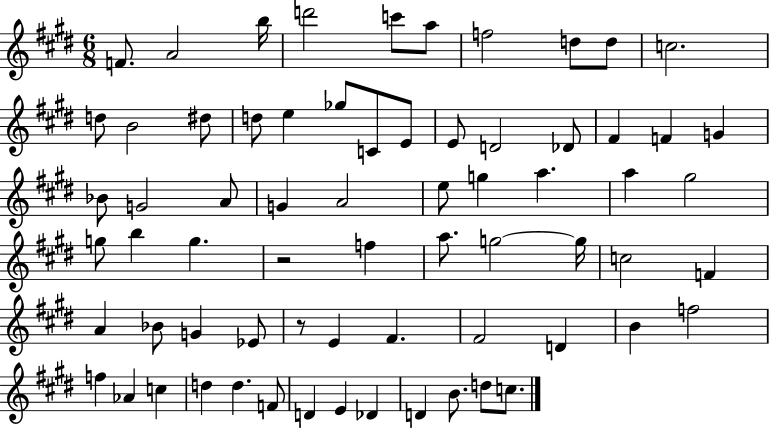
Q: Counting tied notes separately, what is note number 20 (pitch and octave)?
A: D4